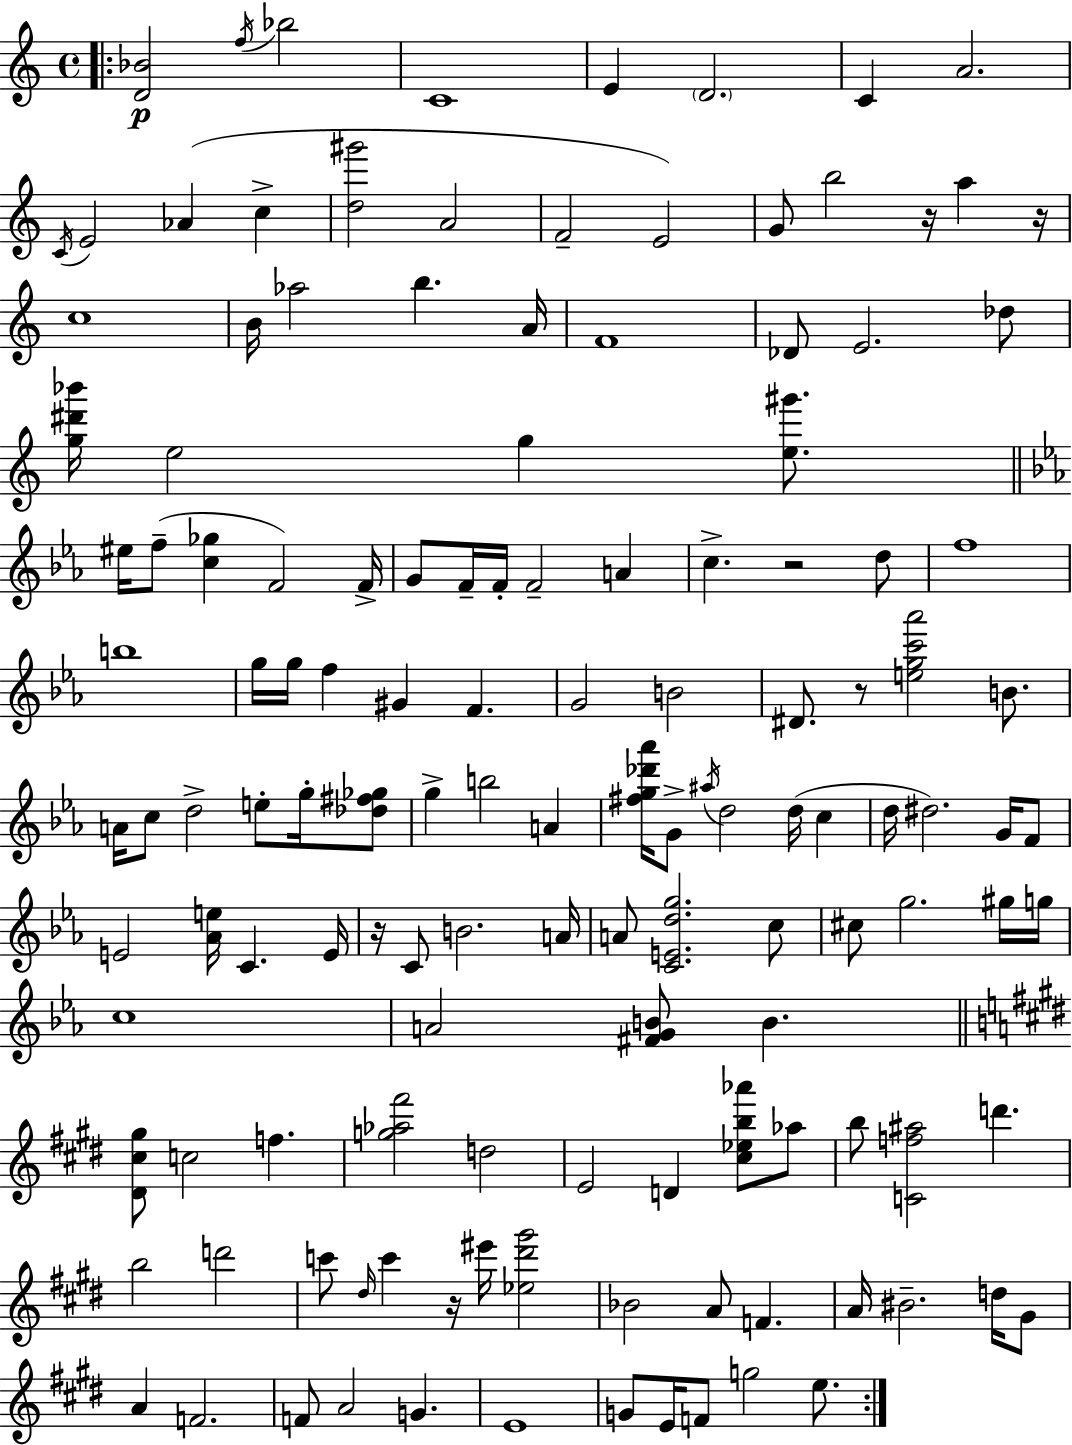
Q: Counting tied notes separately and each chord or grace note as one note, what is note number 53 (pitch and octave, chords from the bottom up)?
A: B4